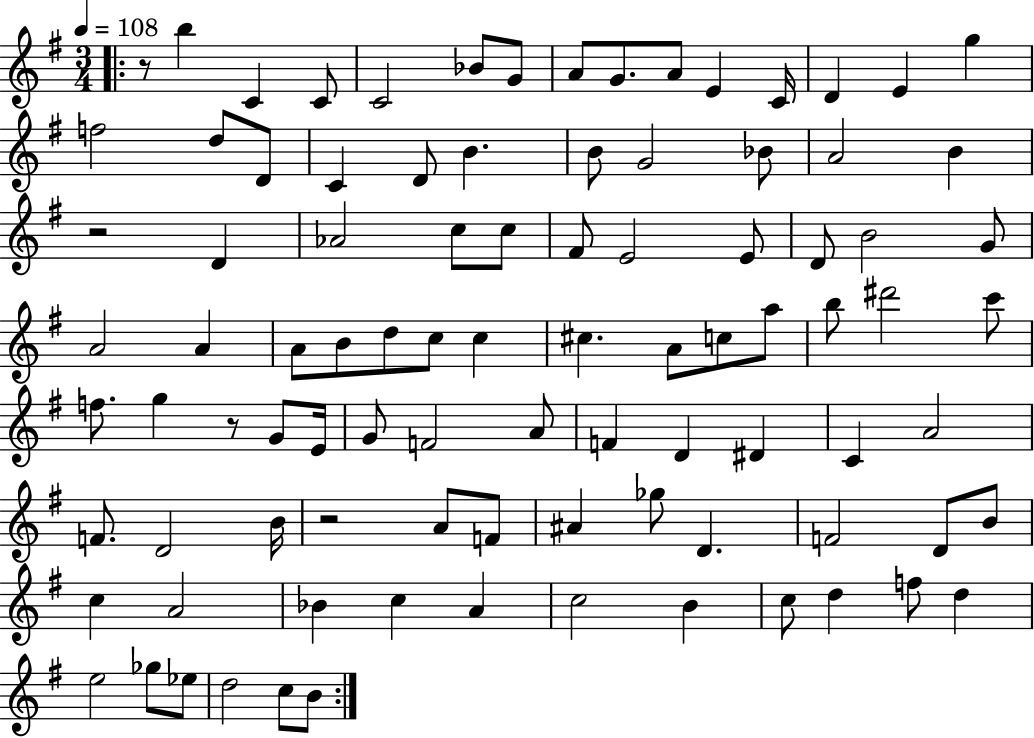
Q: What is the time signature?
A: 3/4